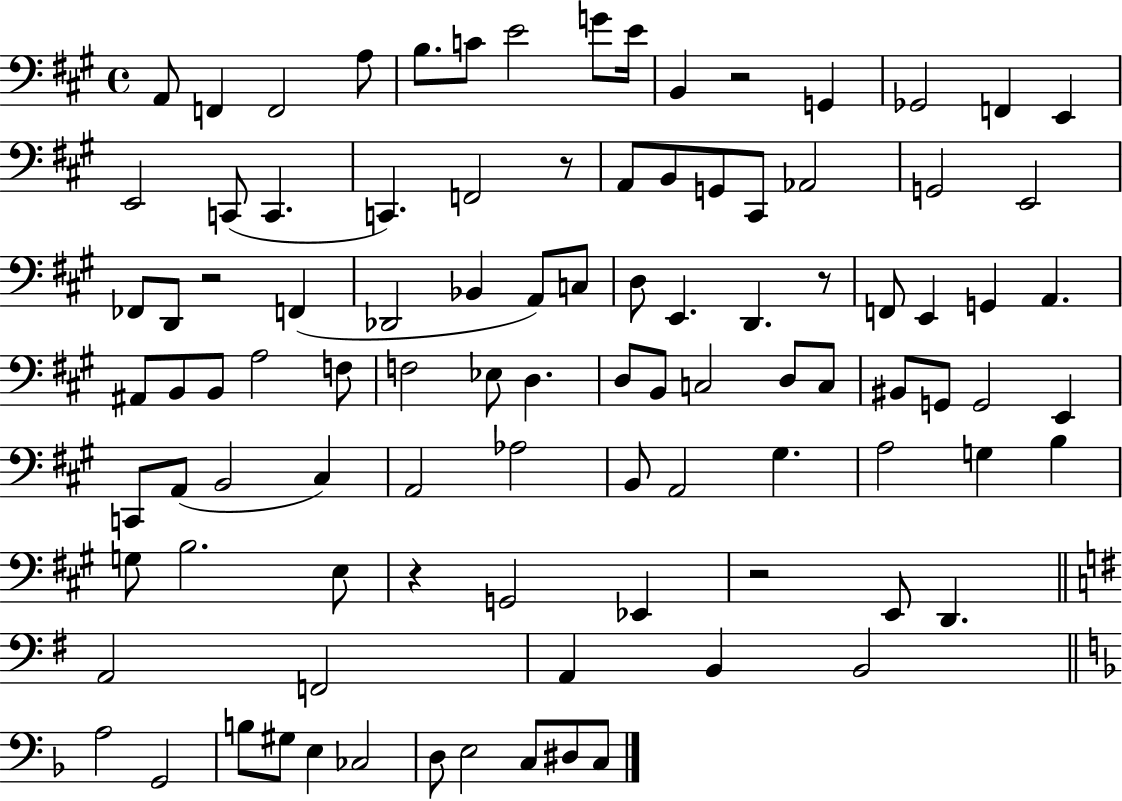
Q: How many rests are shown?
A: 6